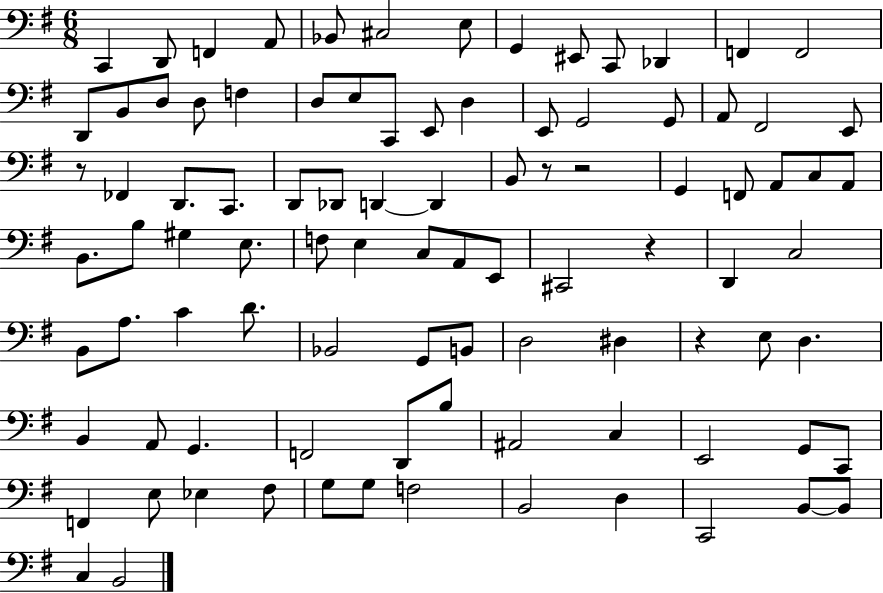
C2/q D2/e F2/q A2/e Bb2/e C#3/h E3/e G2/q E#2/e C2/e Db2/q F2/q F2/h D2/e B2/e D3/e D3/e F3/q D3/e E3/e C2/e E2/e D3/q E2/e G2/h G2/e A2/e F#2/h E2/e R/e Fb2/q D2/e. C2/e. D2/e Db2/e D2/q D2/q B2/e R/e R/h G2/q F2/e A2/e C3/e A2/e B2/e. B3/e G#3/q E3/e. F3/e E3/q C3/e A2/e E2/e C#2/h R/q D2/q C3/h B2/e A3/e. C4/q D4/e. Bb2/h G2/e B2/e D3/h D#3/q R/q E3/e D3/q. B2/q A2/e G2/q. F2/h D2/e B3/e A#2/h C3/q E2/h G2/e C2/e F2/q E3/e Eb3/q F#3/e G3/e G3/e F3/h B2/h D3/q C2/h B2/e B2/e C3/q B2/h